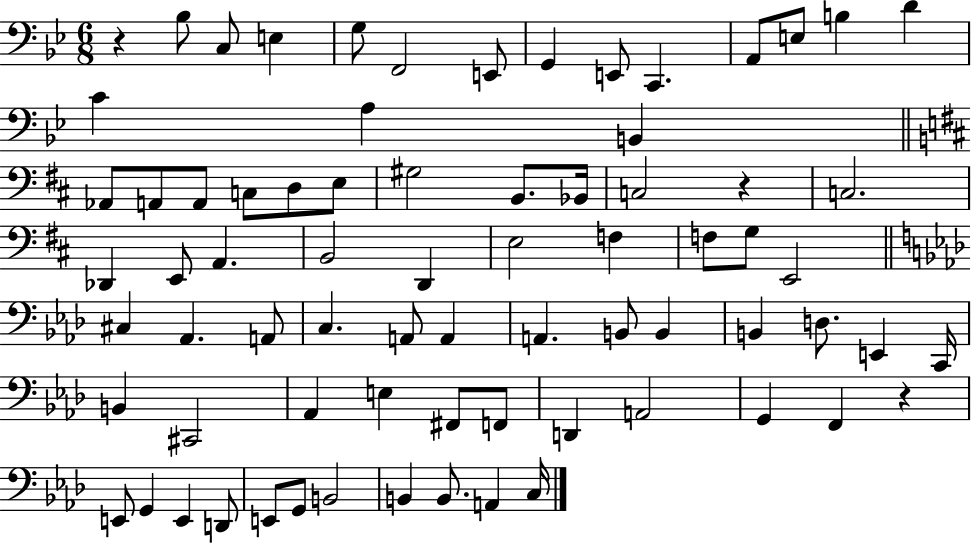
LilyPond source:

{
  \clef bass
  \numericTimeSignature
  \time 6/8
  \key bes \major
  r4 bes8 c8 e4 | g8 f,2 e,8 | g,4 e,8 c,4. | a,8 e8 b4 d'4 | \break c'4 a4 b,4 | \bar "||" \break \key d \major aes,8 a,8 a,8 c8 d8 e8 | gis2 b,8. bes,16 | c2 r4 | c2. | \break des,4 e,8 a,4. | b,2 d,4 | e2 f4 | f8 g8 e,2 | \break \bar "||" \break \key f \minor cis4 aes,4. a,8 | c4. a,8 a,4 | a,4. b,8 b,4 | b,4 d8. e,4 c,16 | \break b,4 cis,2 | aes,4 e4 fis,8 f,8 | d,4 a,2 | g,4 f,4 r4 | \break e,8 g,4 e,4 d,8 | e,8 g,8 b,2 | b,4 b,8. a,4 c16 | \bar "|."
}